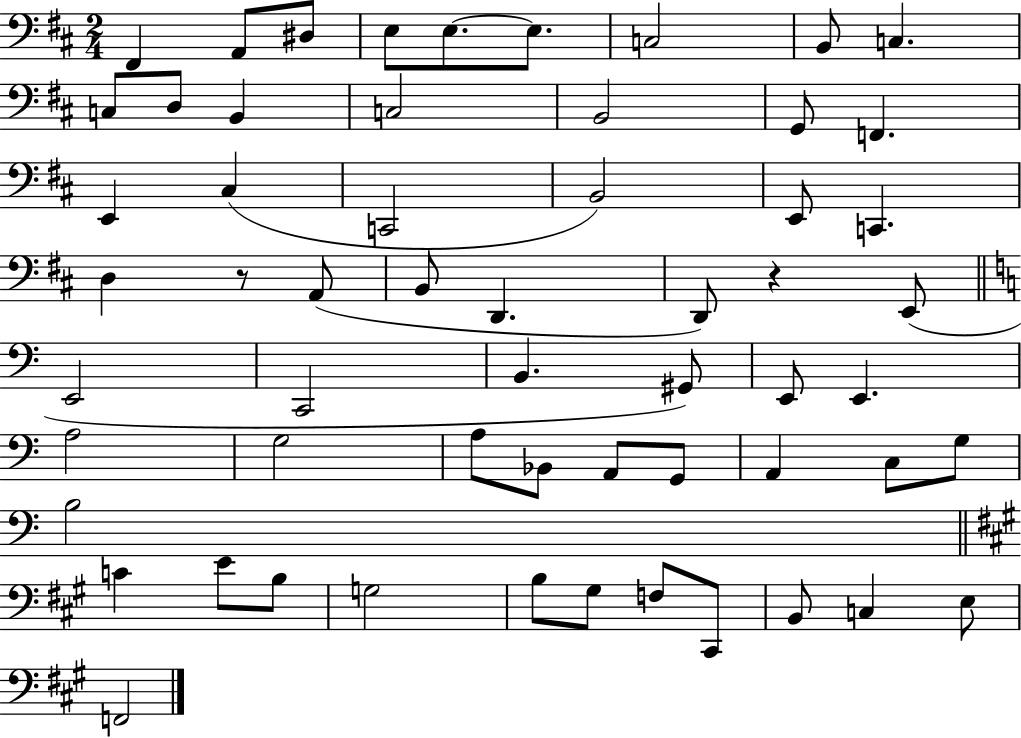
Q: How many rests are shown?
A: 2